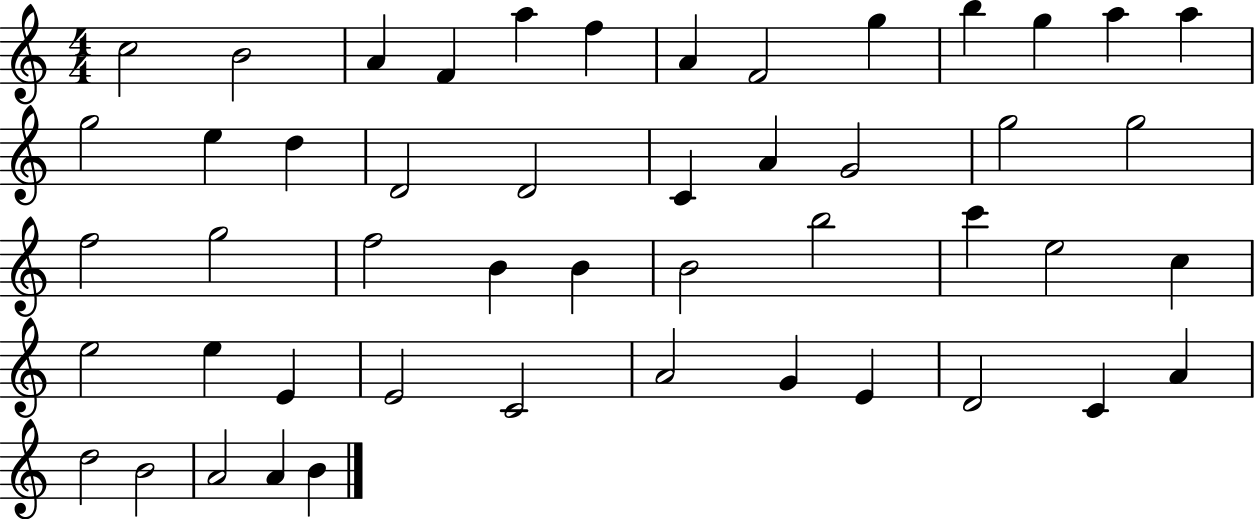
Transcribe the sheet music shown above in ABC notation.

X:1
T:
M:4/4
L:1/8
K:C
c4 B4 | A2 F2 a2 f2 | A2 F4 g2 | b2 g2 a2 a2 |
g4 e2 d2 | D4 D4 | C2 A2 G4 | g4 g4 |
f4 g4 | f4 B2 B2 | B4 b4 | c'2 e4 c2 |
e4 e2 E2 | E4 C4 | A4 G2 E2 | D4 C2 A2 |
d4 B4 | A4 A2 B2 |]